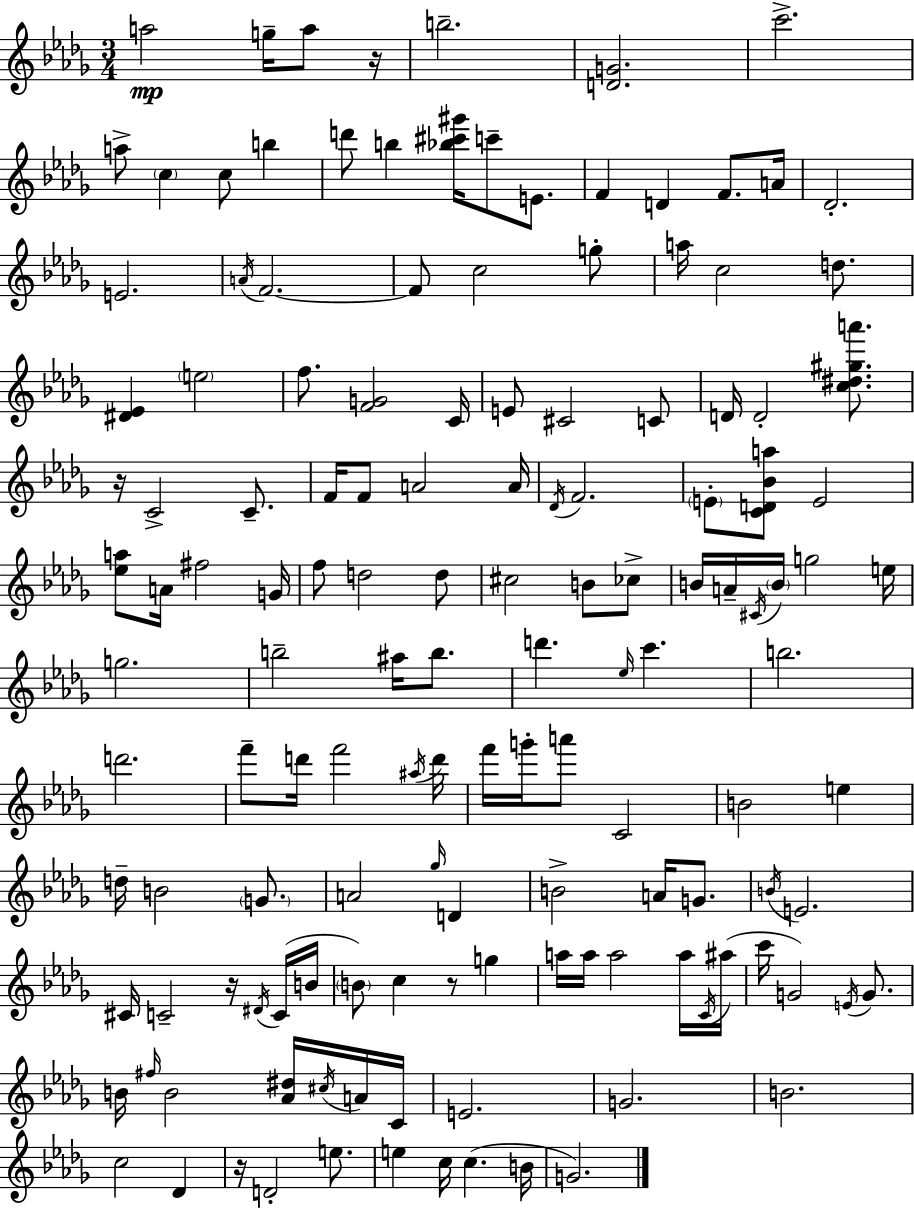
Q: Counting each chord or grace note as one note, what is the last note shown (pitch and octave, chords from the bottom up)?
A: G4